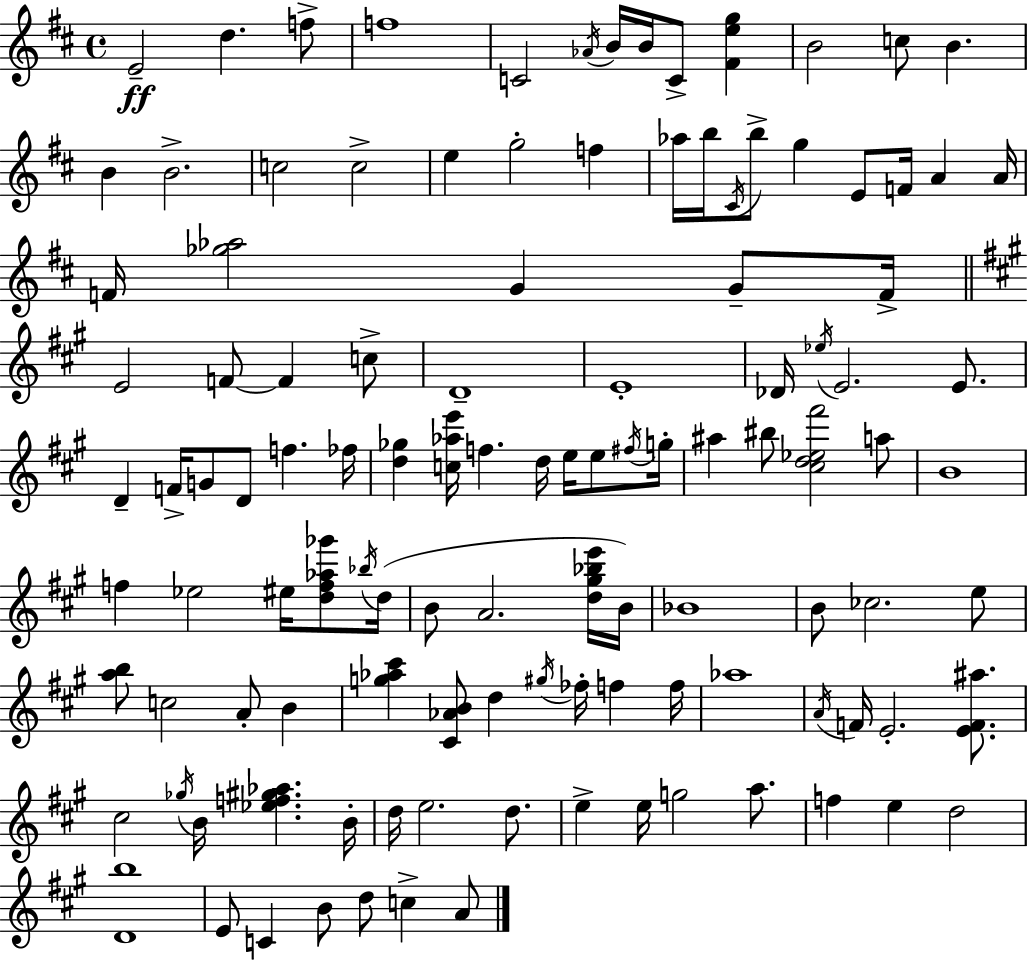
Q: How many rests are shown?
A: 0